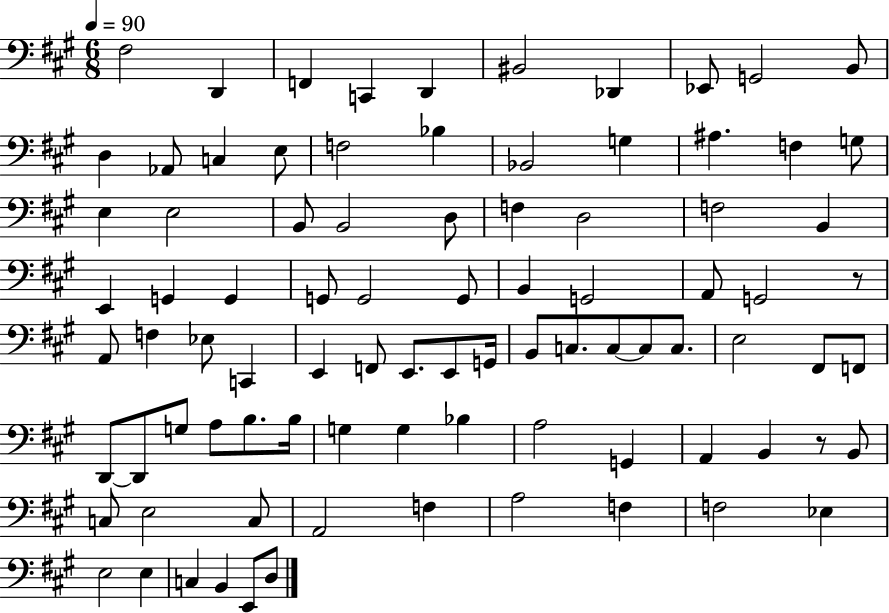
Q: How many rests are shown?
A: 2